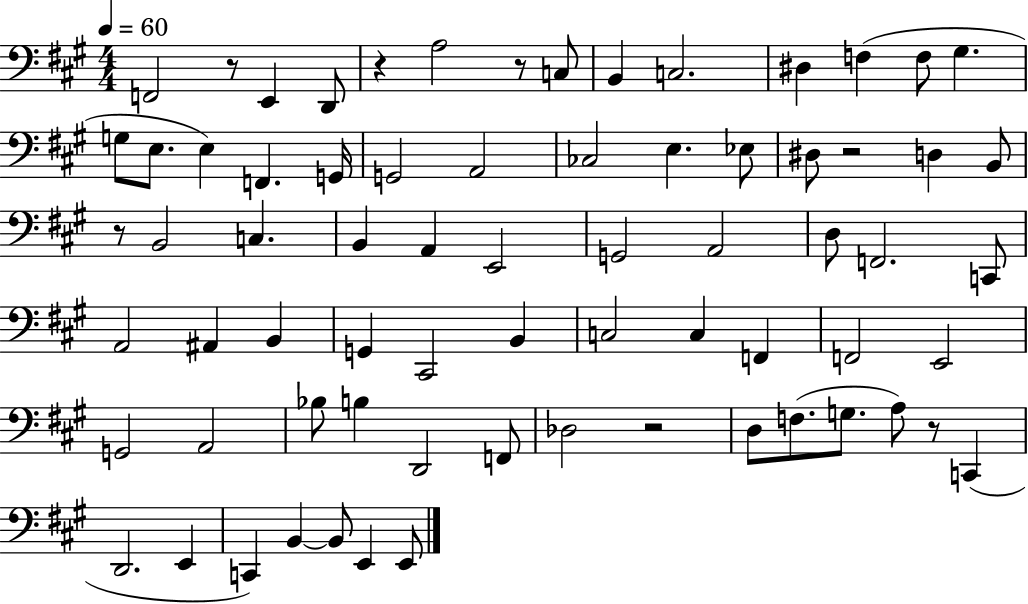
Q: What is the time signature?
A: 4/4